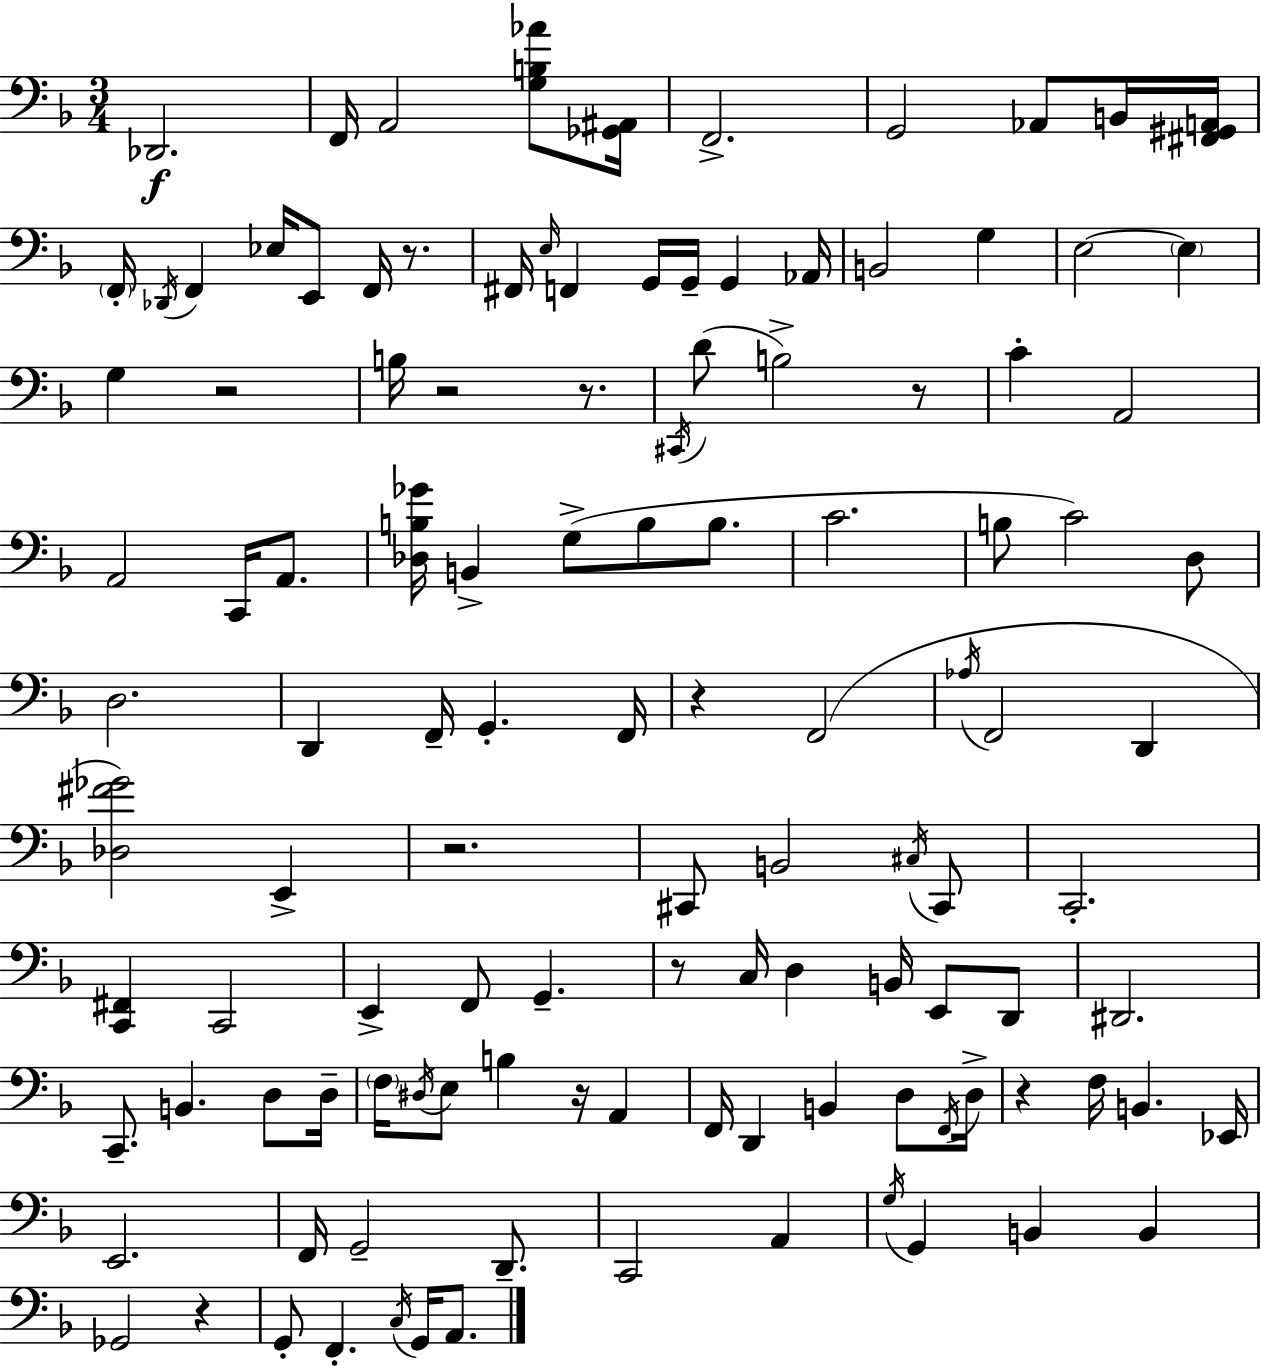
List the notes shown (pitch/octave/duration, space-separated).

Db2/h. F2/s A2/h [G3,B3,Ab4]/e [Gb2,A#2]/s F2/h. G2/h Ab2/e B2/s [F#2,G#2,A2]/s F2/s {Db2/s} F2/q Eb3/s E2/e F2/s R/e. F#2/s {E3/s} F2/q G2/s G2/s G2/q Ab2/s B2/h G3/q E3/h E3/q G3/q R/h B3/s R/h R/e. {C#2/s} D4/e B3/h R/e C4/q A2/h A2/h C2/s A2/e. [Db3,B3,Gb4]/s B2/q G3/e B3/e B3/e. C4/h. B3/e C4/h D3/e D3/h. D2/q F2/s G2/q. F2/s R/q F2/h {Ab3/s} F2/h D2/q [Db3,F#4,Gb4]/h E2/q R/h. C#2/e B2/h {C#3/s} C#2/e C2/h. [C2,F#2]/q C2/h E2/q F2/e G2/q. R/e C3/s D3/q B2/s E2/e D2/e D#2/h. C2/e. B2/q. D3/e D3/s F3/s {D#3/s} E3/e B3/q R/s A2/q F2/s D2/q B2/q D3/e {F2/s} D3/s R/q F3/s B2/q. Eb2/s E2/h. F2/s G2/h D2/e. C2/h A2/q {G3/s} G2/q B2/q B2/q Gb2/h R/q G2/e F2/q. {C3/s} G2/s A2/e.